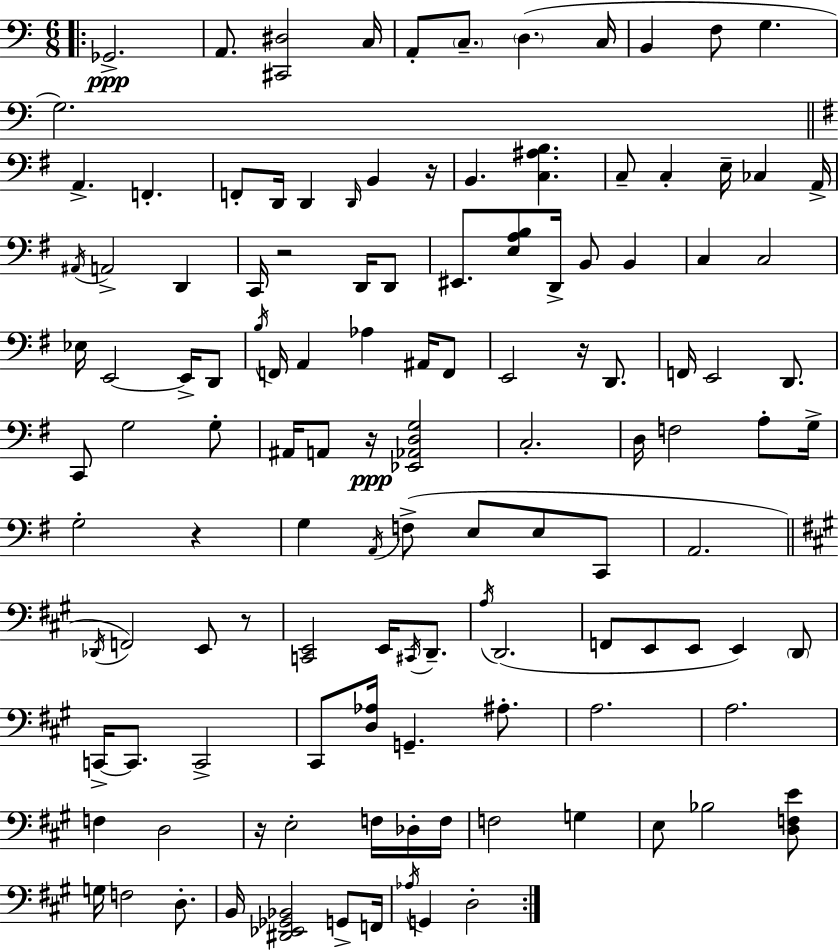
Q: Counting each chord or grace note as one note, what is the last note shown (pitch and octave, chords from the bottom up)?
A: D3